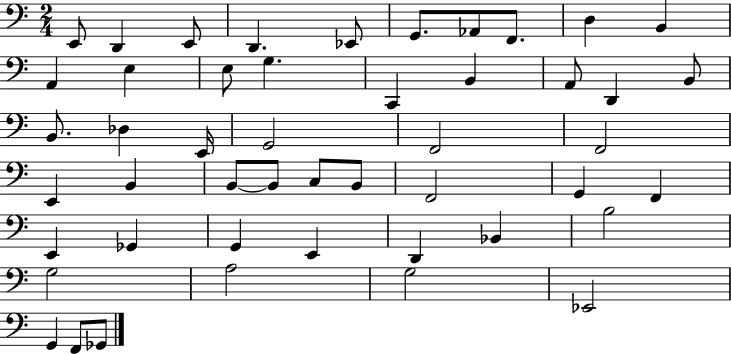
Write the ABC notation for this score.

X:1
T:
M:2/4
L:1/8
K:C clef=bass
E,, D,,2 E,, | D,,3 _E,, | G,,3/2 _A,, F,,3/2 | D,2 B,,2 |
A,,2 E,2 | E, G,3 | C,,2 B,,2 | A,, D,,2 B,, |
B,,3/2 _D,2 E,,/2 | G,,4 | F,,4 | F,,4 |
E,,2 B,,2 | B,,- B,, C, B,, | F,,4 | G,,2 F,,2 |
E,,2 _G,,2 | G,,2 E,,2 | D,,2 _B,,2 | B,4 |
G,4 | A,4 | G,4 | _E,,4 |
G,,2 F,, _G,, |]